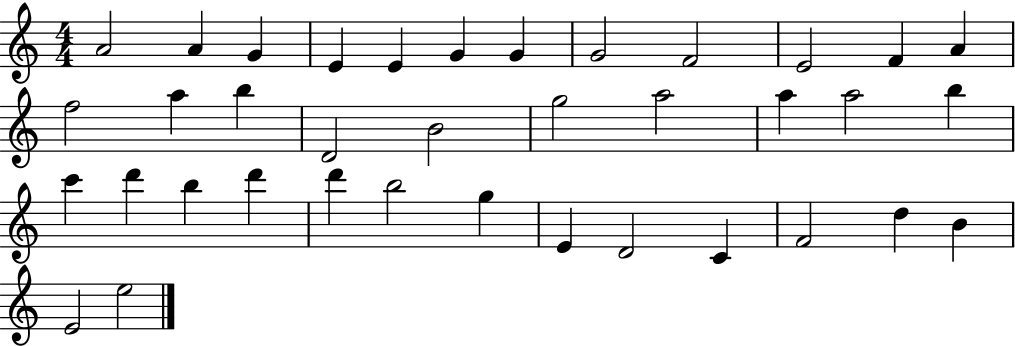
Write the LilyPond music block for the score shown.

{
  \clef treble
  \numericTimeSignature
  \time 4/4
  \key c \major
  a'2 a'4 g'4 | e'4 e'4 g'4 g'4 | g'2 f'2 | e'2 f'4 a'4 | \break f''2 a''4 b''4 | d'2 b'2 | g''2 a''2 | a''4 a''2 b''4 | \break c'''4 d'''4 b''4 d'''4 | d'''4 b''2 g''4 | e'4 d'2 c'4 | f'2 d''4 b'4 | \break e'2 e''2 | \bar "|."
}